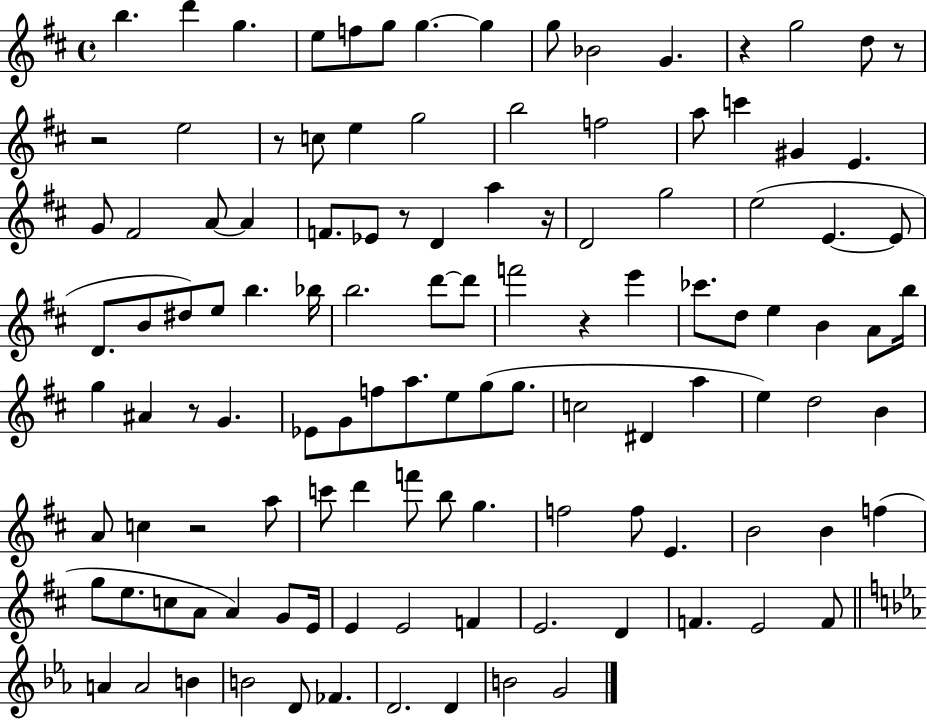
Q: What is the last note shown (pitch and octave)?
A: G4